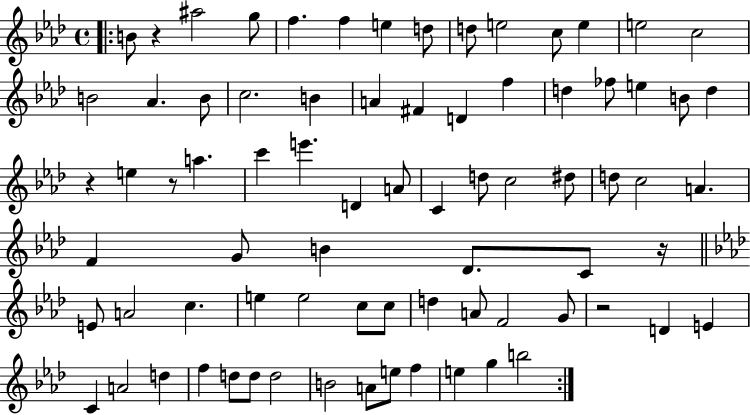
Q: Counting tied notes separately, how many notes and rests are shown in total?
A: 77